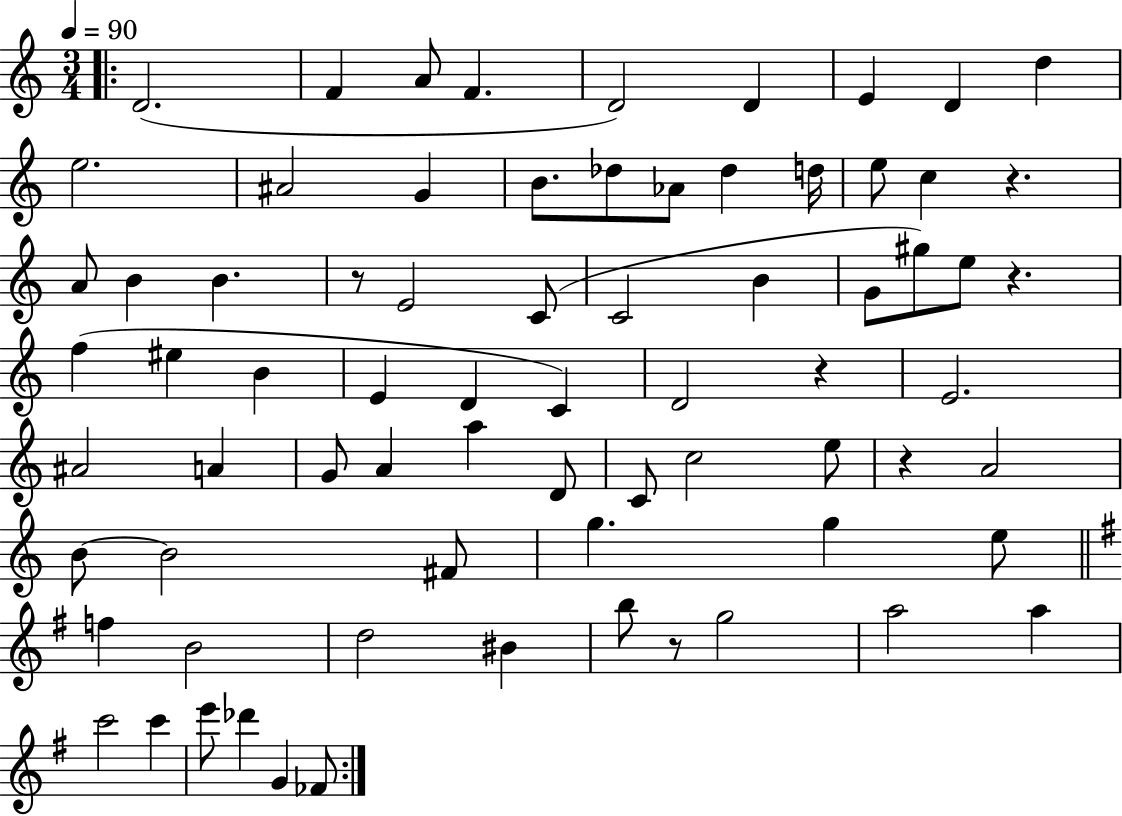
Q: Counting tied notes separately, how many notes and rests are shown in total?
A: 73